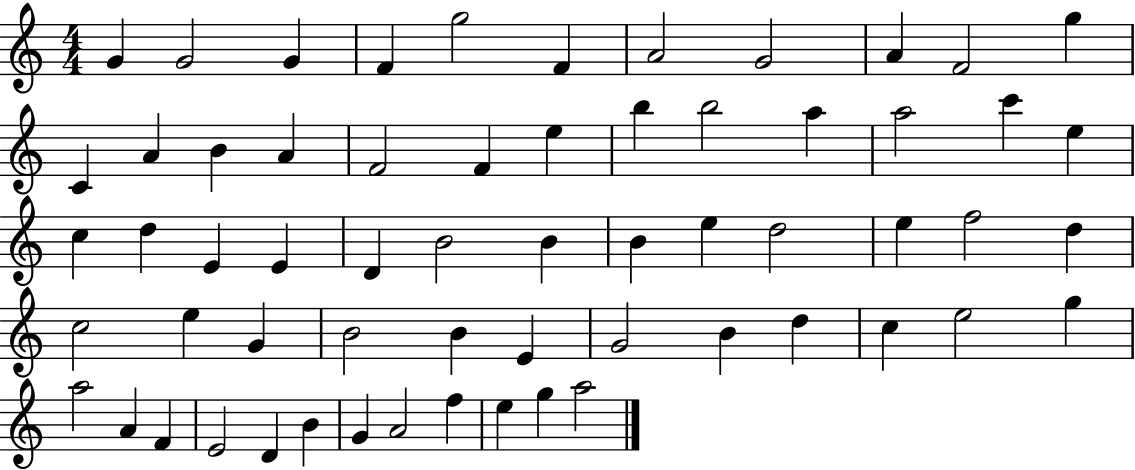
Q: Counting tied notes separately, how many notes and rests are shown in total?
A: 61